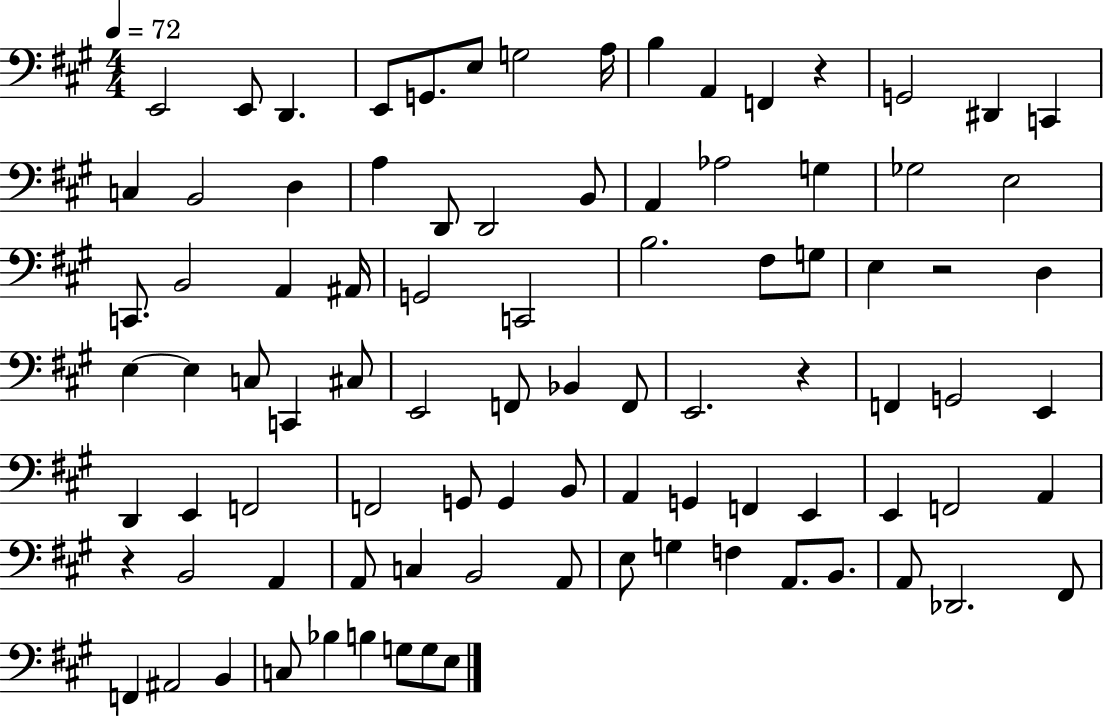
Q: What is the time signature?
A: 4/4